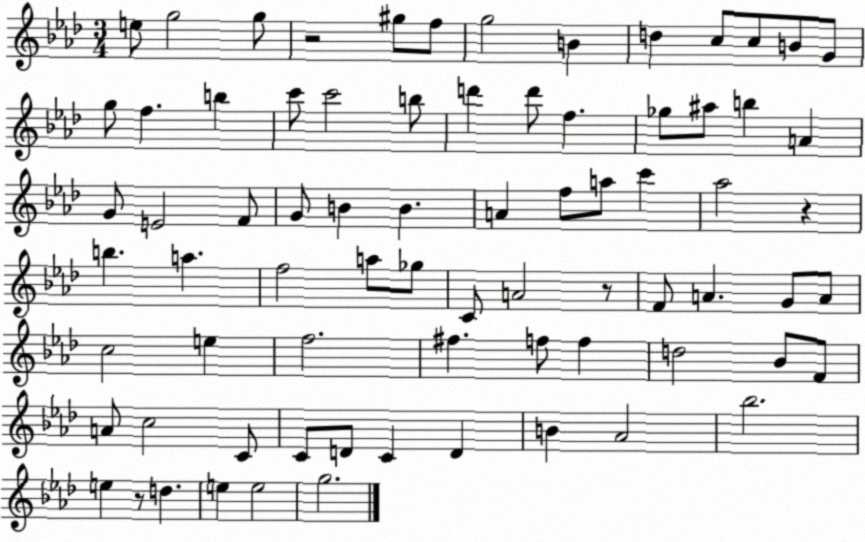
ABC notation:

X:1
T:
M:3/4
L:1/8
K:Ab
=e g4 g | z4 ^g f | g4 =B2 | =d2 c c =B G |
g f3 =b2 | c' c'4 =b | =d'2 =d' f3 | _g ^a =b2 =A2 |
G =E4 F | G =B2 =B3 | =A2 f =a c'2 | a4 z2 |
=b3 =a3 | f4 =a _g | C =A4 z | F =A3 G =A |
c4 =e2 | f6 | ^f3 =f =f2 | =d4 B F |
=A c4 C | C =D C2 =D2 | =B2 A4 | b6 |
=e2 z =d3 | =e2 =e4 | g6 |]